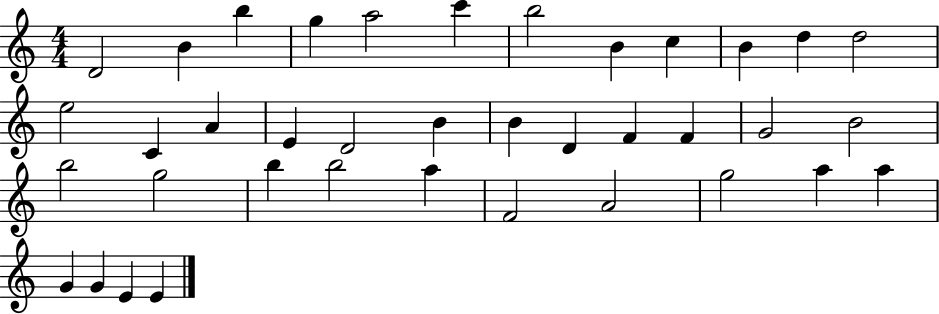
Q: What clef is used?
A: treble